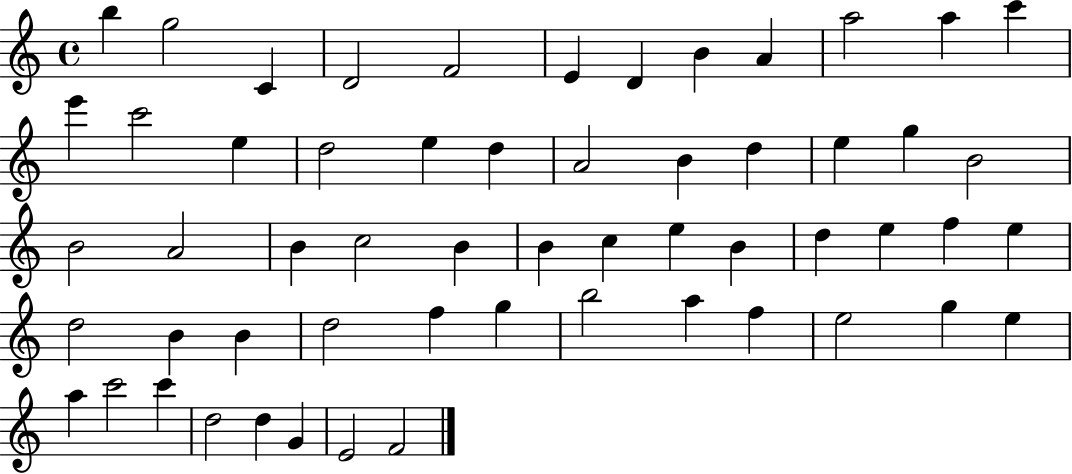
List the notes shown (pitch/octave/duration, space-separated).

B5/q G5/h C4/q D4/h F4/h E4/q D4/q B4/q A4/q A5/h A5/q C6/q E6/q C6/h E5/q D5/h E5/q D5/q A4/h B4/q D5/q E5/q G5/q B4/h B4/h A4/h B4/q C5/h B4/q B4/q C5/q E5/q B4/q D5/q E5/q F5/q E5/q D5/h B4/q B4/q D5/h F5/q G5/q B5/h A5/q F5/q E5/h G5/q E5/q A5/q C6/h C6/q D5/h D5/q G4/q E4/h F4/h